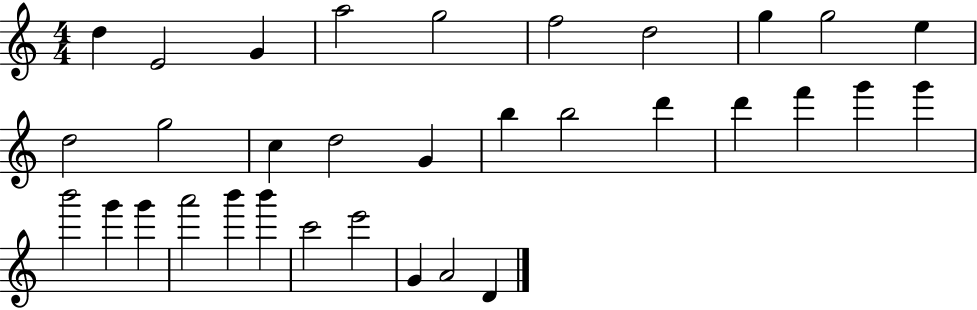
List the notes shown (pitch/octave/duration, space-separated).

D5/q E4/h G4/q A5/h G5/h F5/h D5/h G5/q G5/h E5/q D5/h G5/h C5/q D5/h G4/q B5/q B5/h D6/q D6/q F6/q G6/q G6/q B6/h G6/q G6/q A6/h B6/q B6/q C6/h E6/h G4/q A4/h D4/q